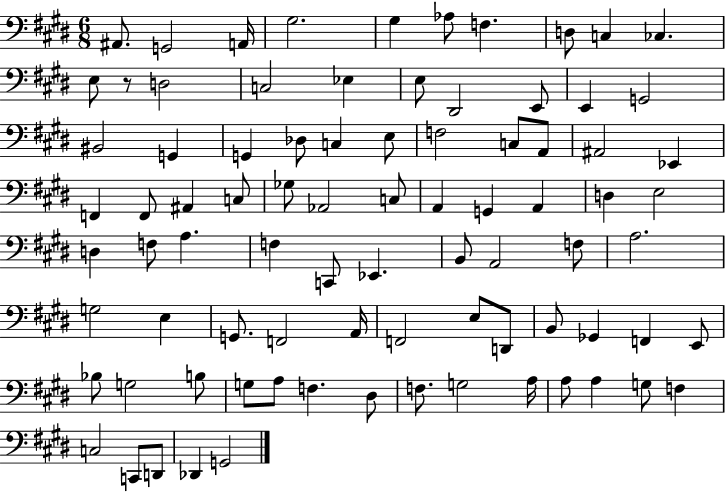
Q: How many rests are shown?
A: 1